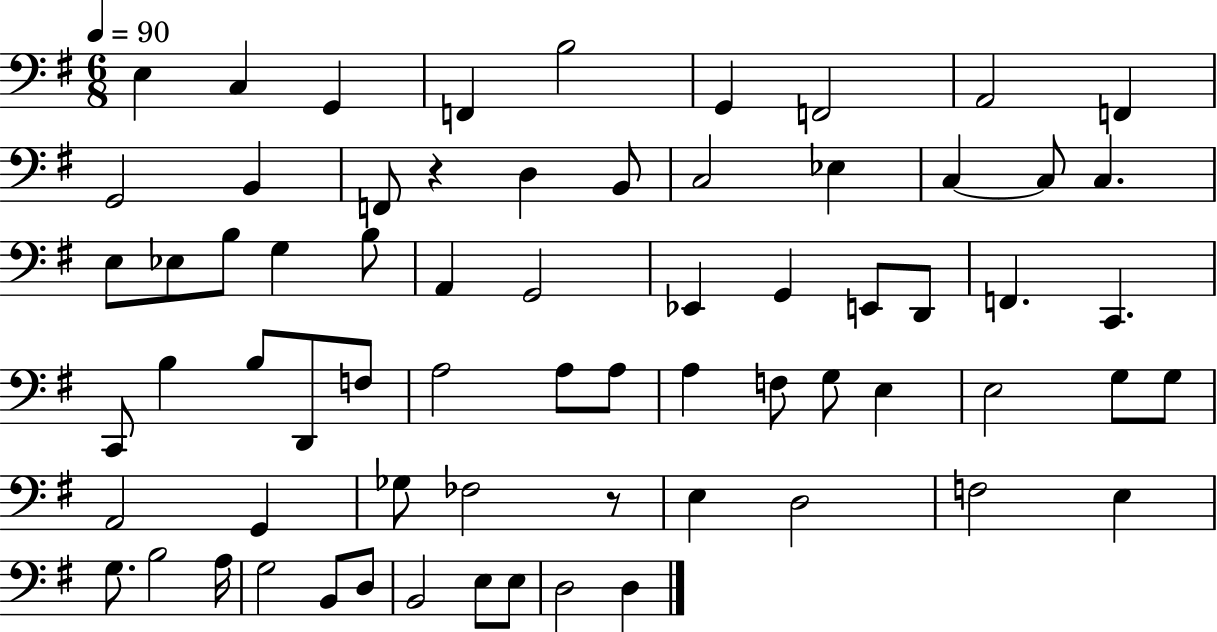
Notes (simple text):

E3/q C3/q G2/q F2/q B3/h G2/q F2/h A2/h F2/q G2/h B2/q F2/e R/q D3/q B2/e C3/h Eb3/q C3/q C3/e C3/q. E3/e Eb3/e B3/e G3/q B3/e A2/q G2/h Eb2/q G2/q E2/e D2/e F2/q. C2/q. C2/e B3/q B3/e D2/e F3/e A3/h A3/e A3/e A3/q F3/e G3/e E3/q E3/h G3/e G3/e A2/h G2/q Gb3/e Fb3/h R/e E3/q D3/h F3/h E3/q G3/e. B3/h A3/s G3/h B2/e D3/e B2/h E3/e E3/e D3/h D3/q